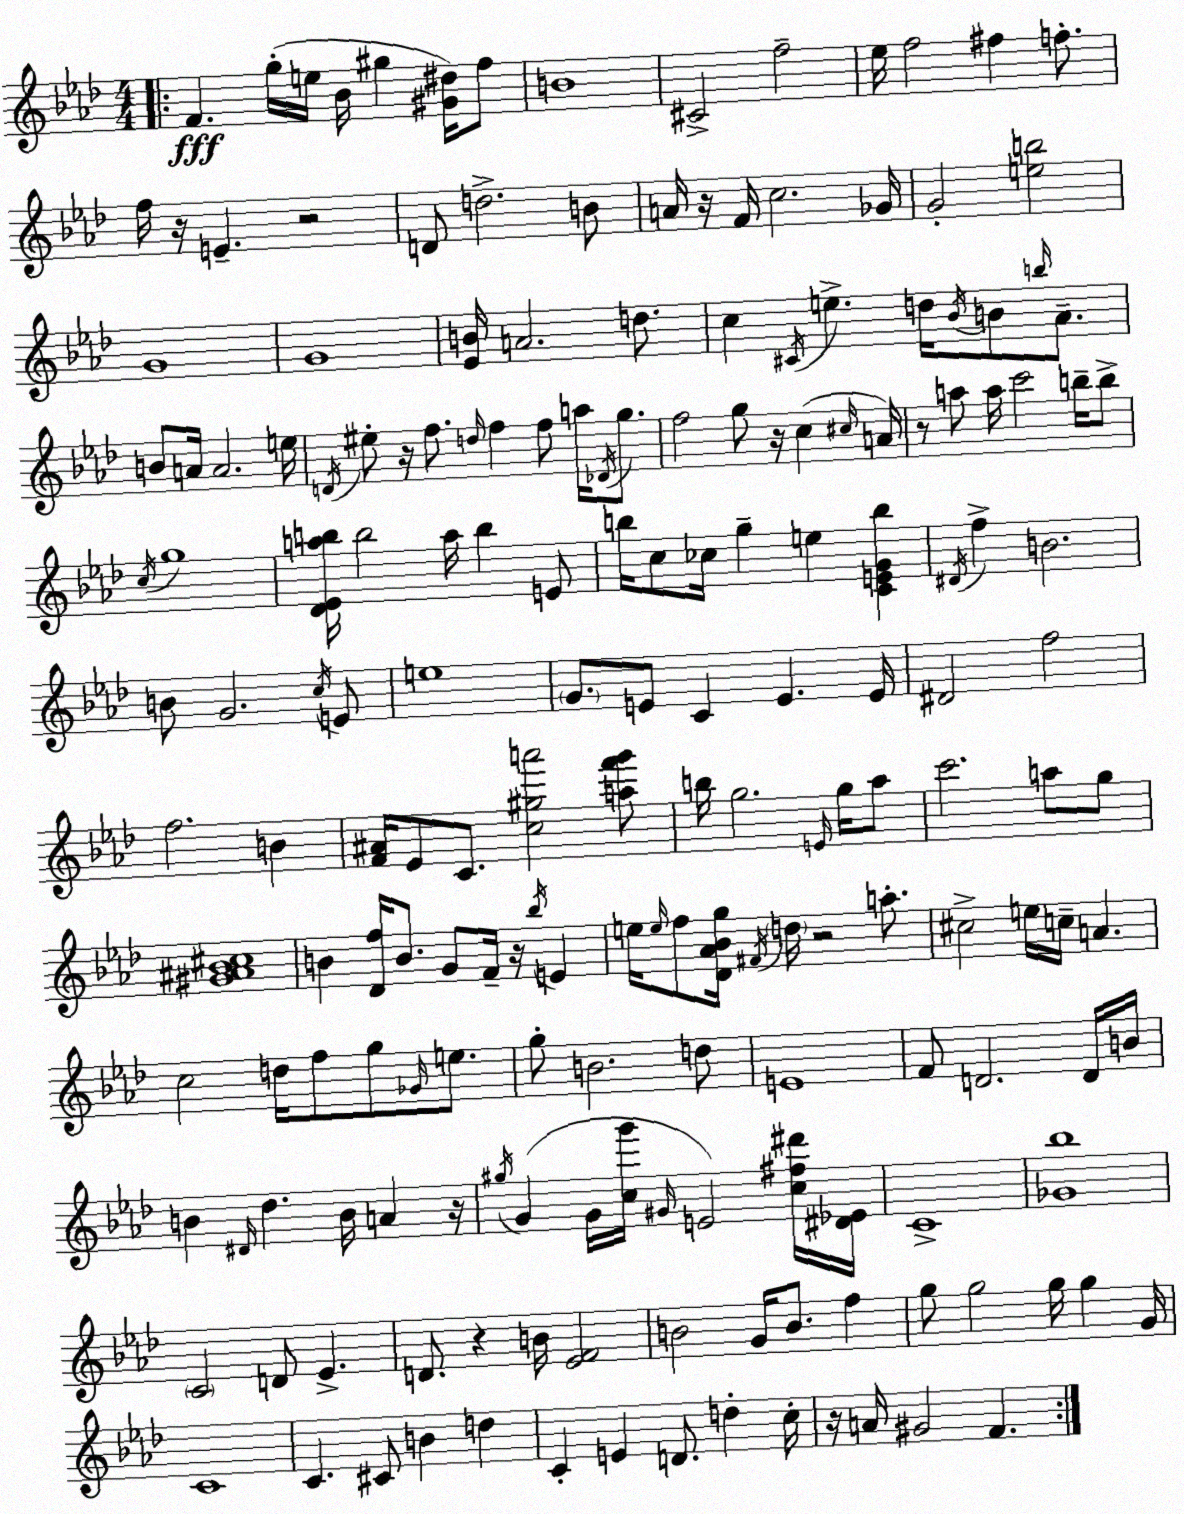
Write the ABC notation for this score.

X:1
T:
M:4/4
L:1/8
K:Ab
|: !fff!F3 (.g/2 =e/2 B/2 ^g2 [^G^d]/2) f | =B8 | !accent!^C4 !tenuto!f4 | e/2 f4 ^f2 .=f3/2 |
f/2 z/2 !tenuto!=E3 z4 | =D !accent!=d6 =B | =A/2 z/2 F/2 c6 _G/2 | .G4 [=e=b]4 |
G8 | G8 | [E=B]/2 =A6 =d3/2 | c2 {/^C/2} !accent!=e3 =d/2 {/B/2} =B {=b/2} !tenuto!A3/2 |
=B =A/2 =A6 =e/2 | {/=D/2} .^e z/2 f3/2 {=d/2} f2 f =a/2 {/_D/2} g3/2 | f4 g z/2 (c2 {^c/2} =A/2) | z =a =a/2 c'4 !tenuto!=b/2 !accent!=b |
{/c/2} g8 | [DE=a=b]/2 =b4 =a/2 =b2 =E | =b/2 c _c/2 !tenuto!g2 =e2 [=C=EG=b]2 | {/^D/2} !accent!f2 =B6 |
=B G6 {/c/2} =E | =e8 | G3/2 =E C2 =E3 =E/2 | ^D4 f4 |
f6 =B2 | [F^A]/2 E C3/2 [c^g=a']4 [=af'=g'] | =b/2 g6 {=E/2} g/2 a | c'6 =a g |
[^G^AB^c]8 | =B2 [Df]/2 =B3/2 G !tenuto!F/2 z/2 {/_b/2} =E2 | =e/2 {=e/2} f [DABg]/2 {/^F/2} =d/2 z4 .=a3/2 | !accent!^c4 =e/2 !tenuto!=c/2 =A3 |
c4 =d/2 f g {_G/2} =e3/2 | .g =B6 =d | =E8 | F =D6 =D/2 =B/2 |
=B2 {^D/2} _d3 =B/2 =A2 z/2 | {/^g/2} (=G2 =G/2 [c=g']/2 {^G/2} =E4) [c^f^d']/2 [^D_E]/2 | !accent!C8 | [_Gb]8 |
C4 =D !accent!E3 | =D3/2 z2 =B/2 [EF]4 | =B4 G/2 =B3/2 f2 | g g4 g/2 g2 G/2 |
C8 | C3 ^C =B2 =d2 | .C2 =E2 =D3/2 .=d2 .c/2 | z/2 =A/2 ^G4 F3 :|